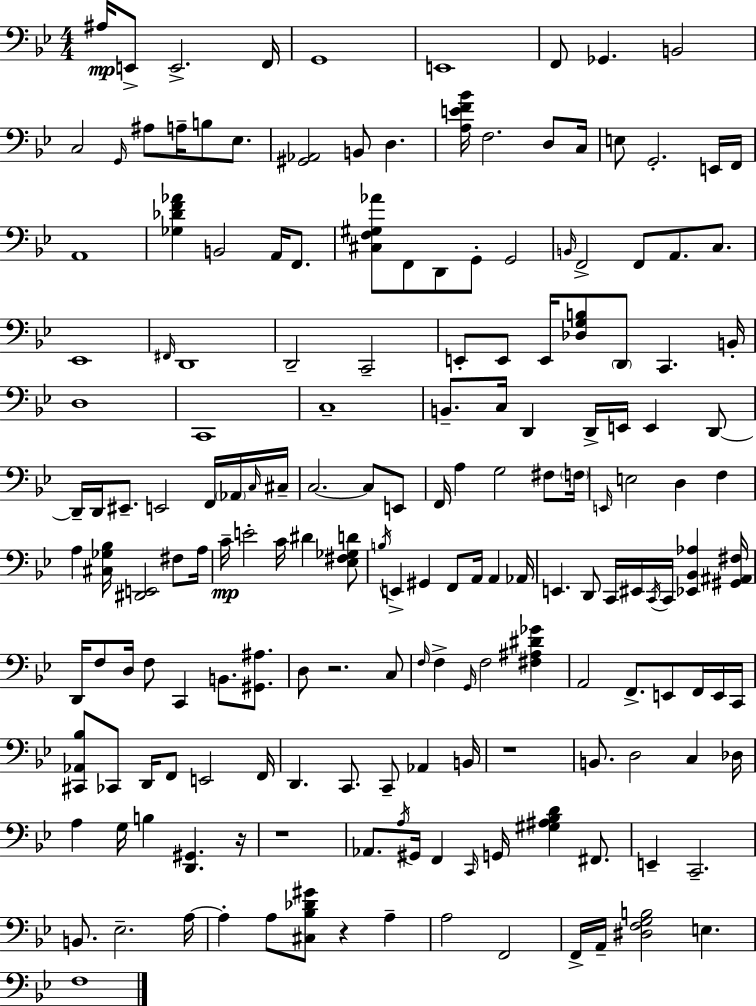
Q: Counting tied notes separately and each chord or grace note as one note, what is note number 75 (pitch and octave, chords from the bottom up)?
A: F2